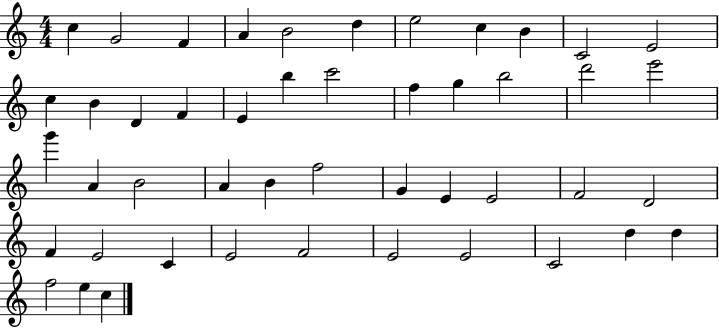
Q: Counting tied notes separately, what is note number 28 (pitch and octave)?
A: B4